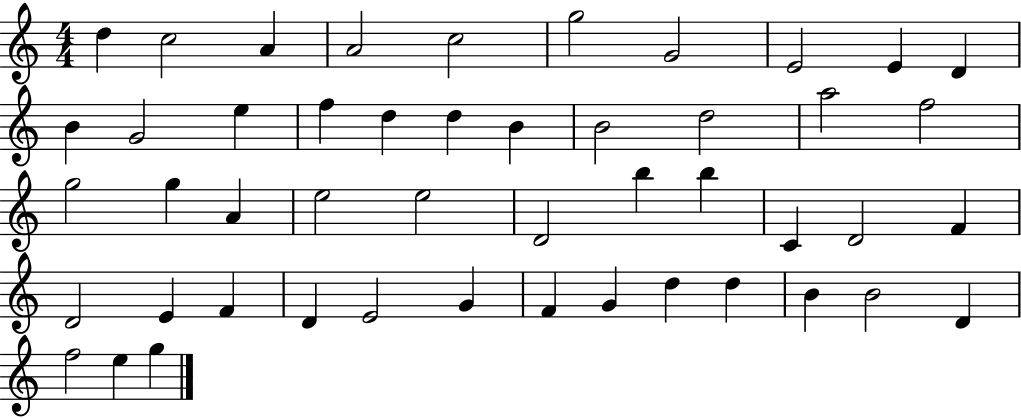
D5/q C5/h A4/q A4/h C5/h G5/h G4/h E4/h E4/q D4/q B4/q G4/h E5/q F5/q D5/q D5/q B4/q B4/h D5/h A5/h F5/h G5/h G5/q A4/q E5/h E5/h D4/h B5/q B5/q C4/q D4/h F4/q D4/h E4/q F4/q D4/q E4/h G4/q F4/q G4/q D5/q D5/q B4/q B4/h D4/q F5/h E5/q G5/q